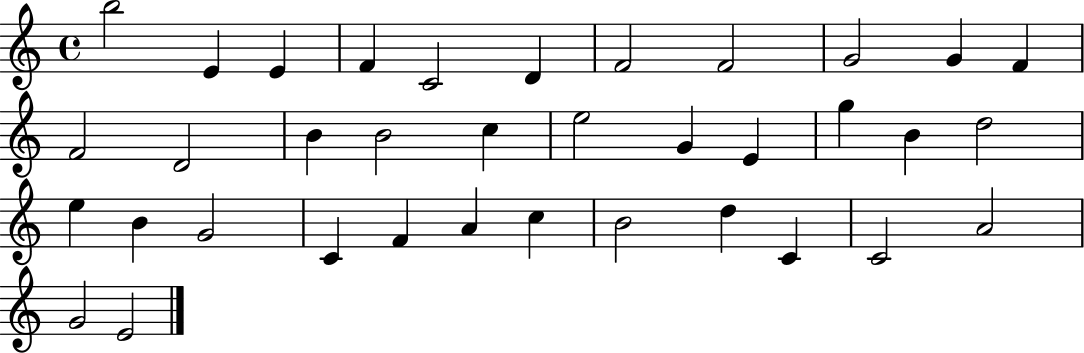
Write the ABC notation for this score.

X:1
T:
M:C
L:1/8
K:C
b4 E2 E2 | F2 C4 D2 | F4 F4 | G4 G2 F2 |
F4 D4 | B2 B4 c2 | e4 G2 E2 | g2 B2 d4 |
e2 B2 G4 | C2 F2 A2 c2 | B4 d2 C2 | C4 A4 |
G4 E4 |]